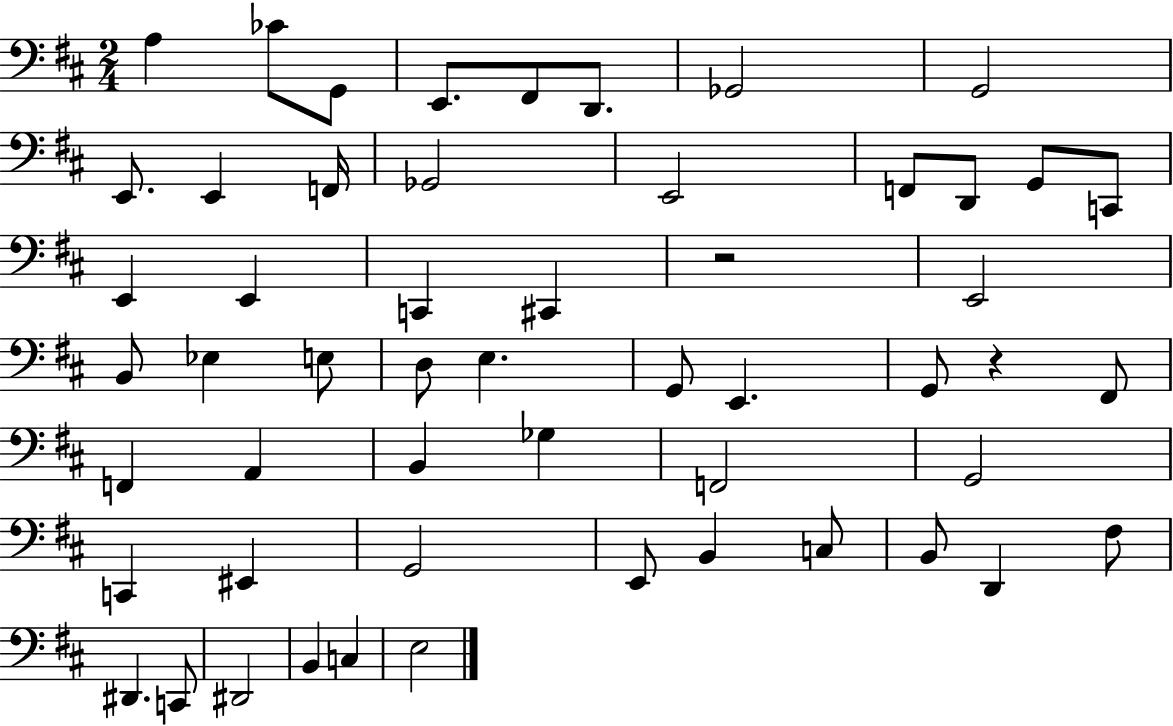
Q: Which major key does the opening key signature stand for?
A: D major